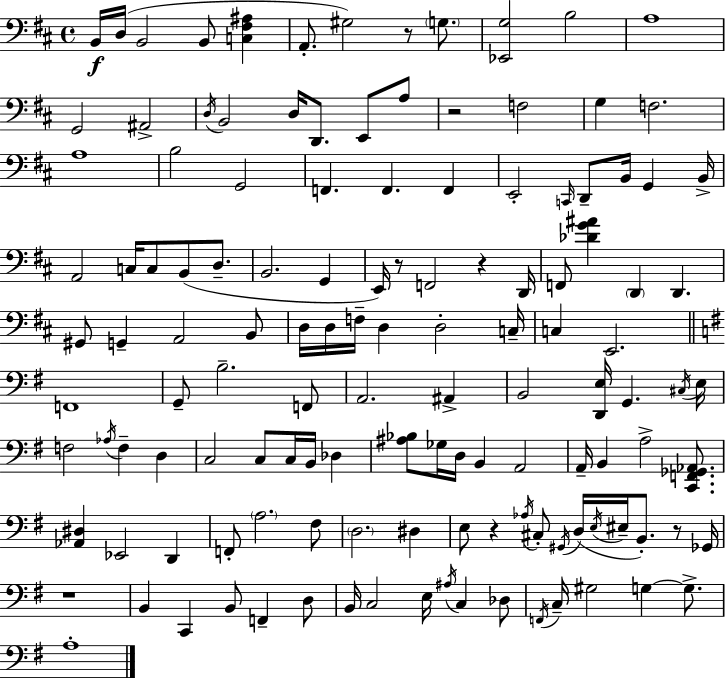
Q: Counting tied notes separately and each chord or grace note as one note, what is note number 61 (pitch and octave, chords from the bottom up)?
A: F2